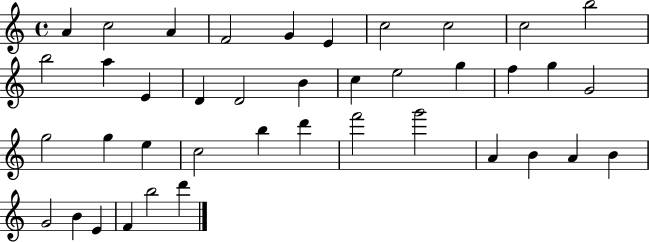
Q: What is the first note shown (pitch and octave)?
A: A4